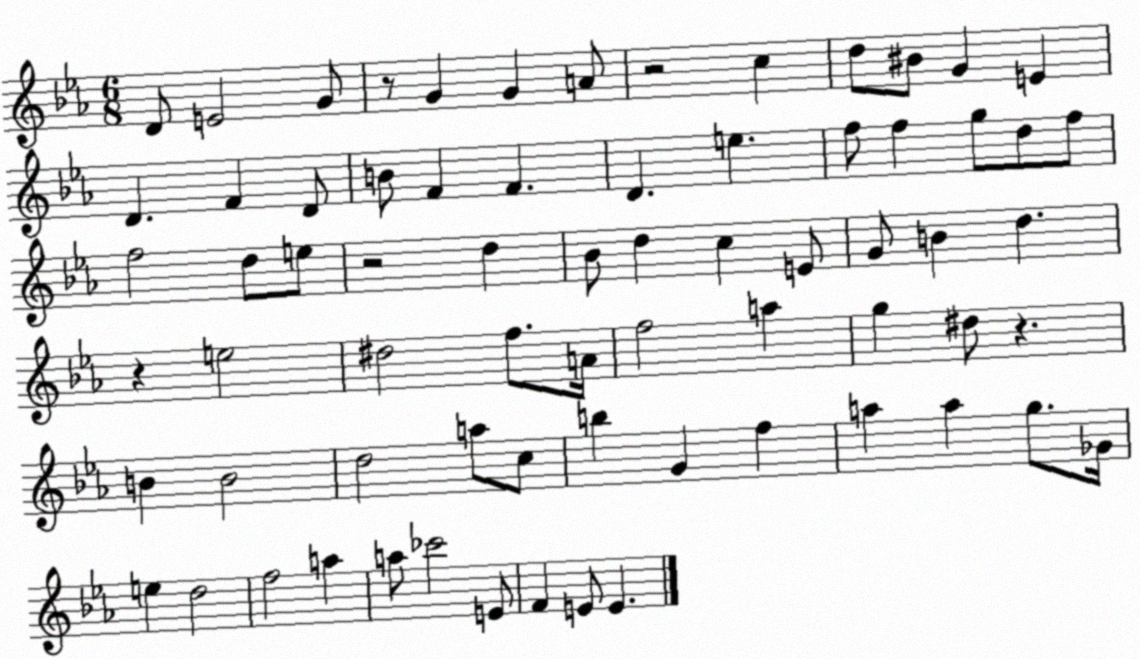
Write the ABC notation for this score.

X:1
T:
M:6/8
L:1/8
K:Eb
D =E4 G | z G2 G2 =A | z4 c2 | d ^B G2 =E2 |
D3 F2 D | =B F2 F3 | D3 =e3 | f f2 g d f |
f4 d =e | z4 d2 | B d2 c2 =E | G =B2 d3 |
z2 =e4 | ^d4 f3/2 =A/2 | f4 =a2 | g2 ^d z3 |
=B2 =B4 | d4 =a c | =b2 G2 f2 | =a2 =a2 g3/2 _G/2 |
=e2 d4 | f4 =a2 | =a _c'4 =E | F2 =E =E3 |]